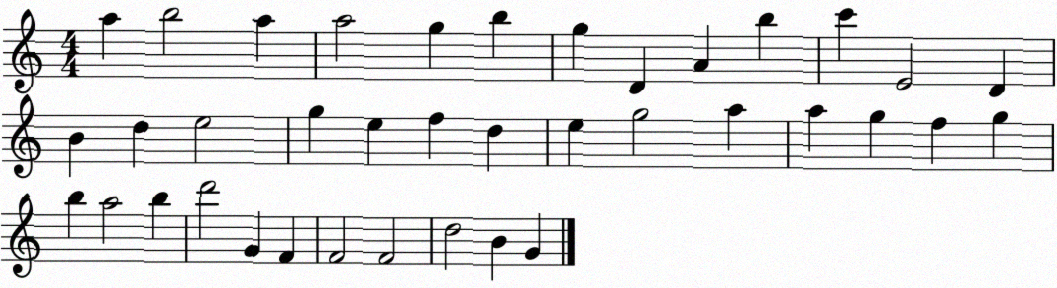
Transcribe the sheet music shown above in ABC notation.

X:1
T:
M:4/4
L:1/8
K:C
a2 b4 a2 | a4 g2 b2 | g2 D2 A2 b2 | c'2 E4 D2 |
B2 d2 e4 | g2 e2 f2 d2 | e2 g4 a2 | a2 g2 f2 g2 |
b2 a4 b2 | d'4 G2 F2 | F4 F4 | d4 B2 G2 |]